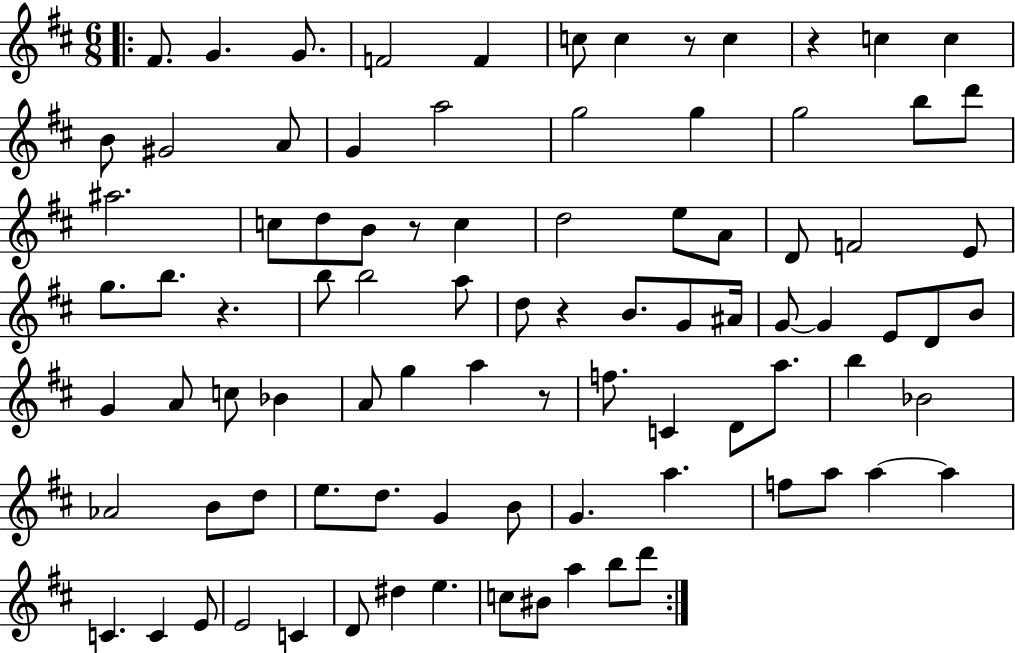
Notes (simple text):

F#4/e. G4/q. G4/e. F4/h F4/q C5/e C5/q R/e C5/q R/q C5/q C5/q B4/e G#4/h A4/e G4/q A5/h G5/h G5/q G5/h B5/e D6/e A#5/h. C5/e D5/e B4/e R/e C5/q D5/h E5/e A4/e D4/e F4/h E4/e G5/e. B5/e. R/q. B5/e B5/h A5/e D5/e R/q B4/e. G4/e A#4/s G4/e G4/q E4/e D4/e B4/e G4/q A4/e C5/e Bb4/q A4/e G5/q A5/q R/e F5/e. C4/q D4/e A5/e. B5/q Bb4/h Ab4/h B4/e D5/e E5/e. D5/e. G4/q B4/e G4/q. A5/q. F5/e A5/e A5/q A5/q C4/q. C4/q E4/e E4/h C4/q D4/e D#5/q E5/q. C5/e B#4/e A5/q B5/e D6/e